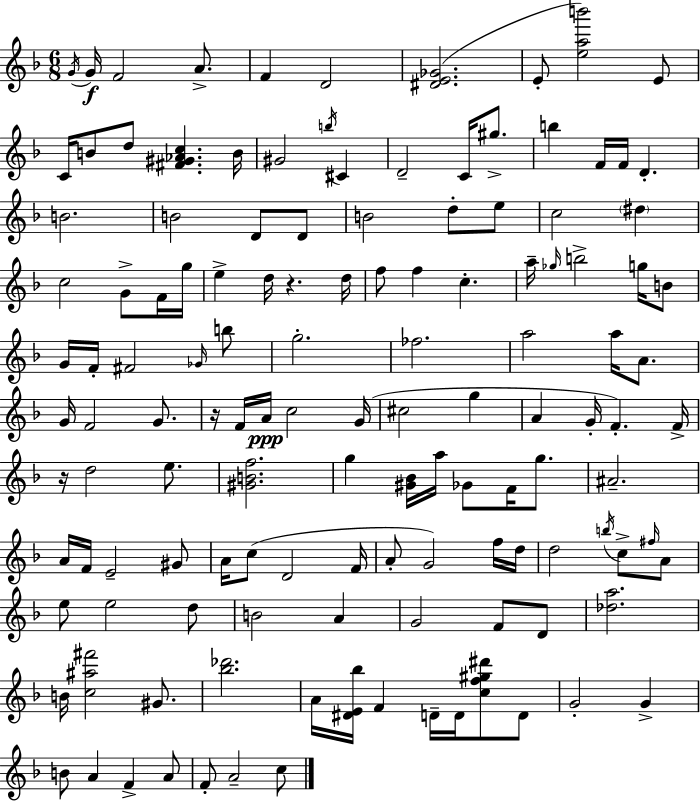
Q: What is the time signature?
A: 6/8